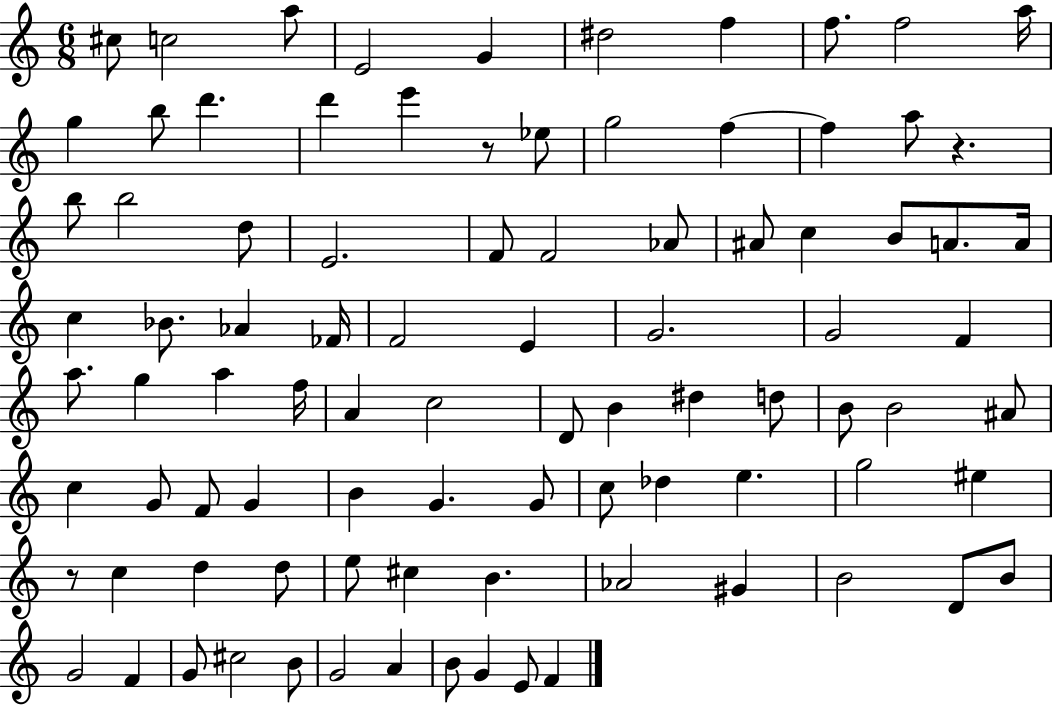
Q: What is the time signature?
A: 6/8